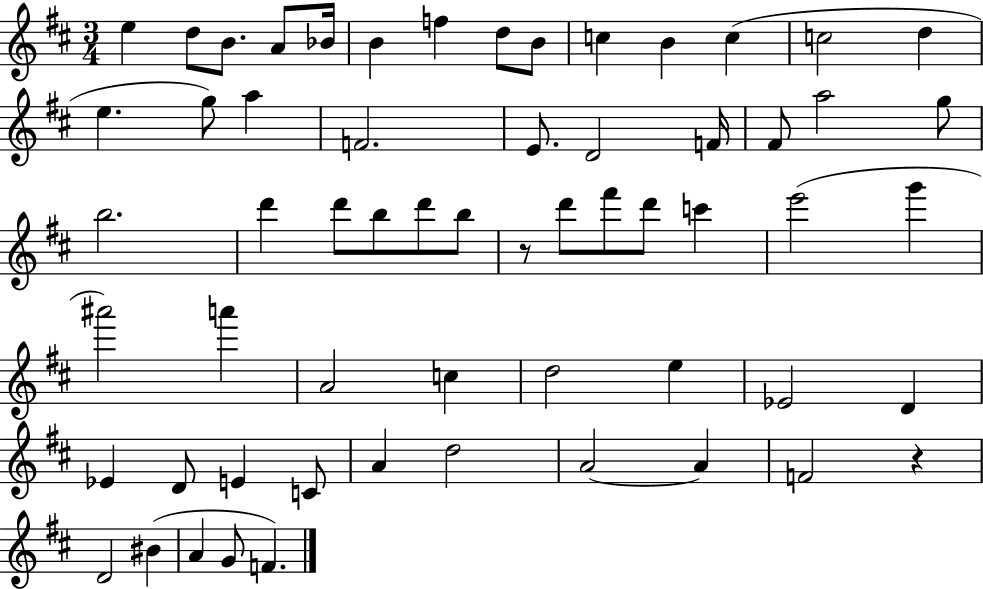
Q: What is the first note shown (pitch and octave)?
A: E5